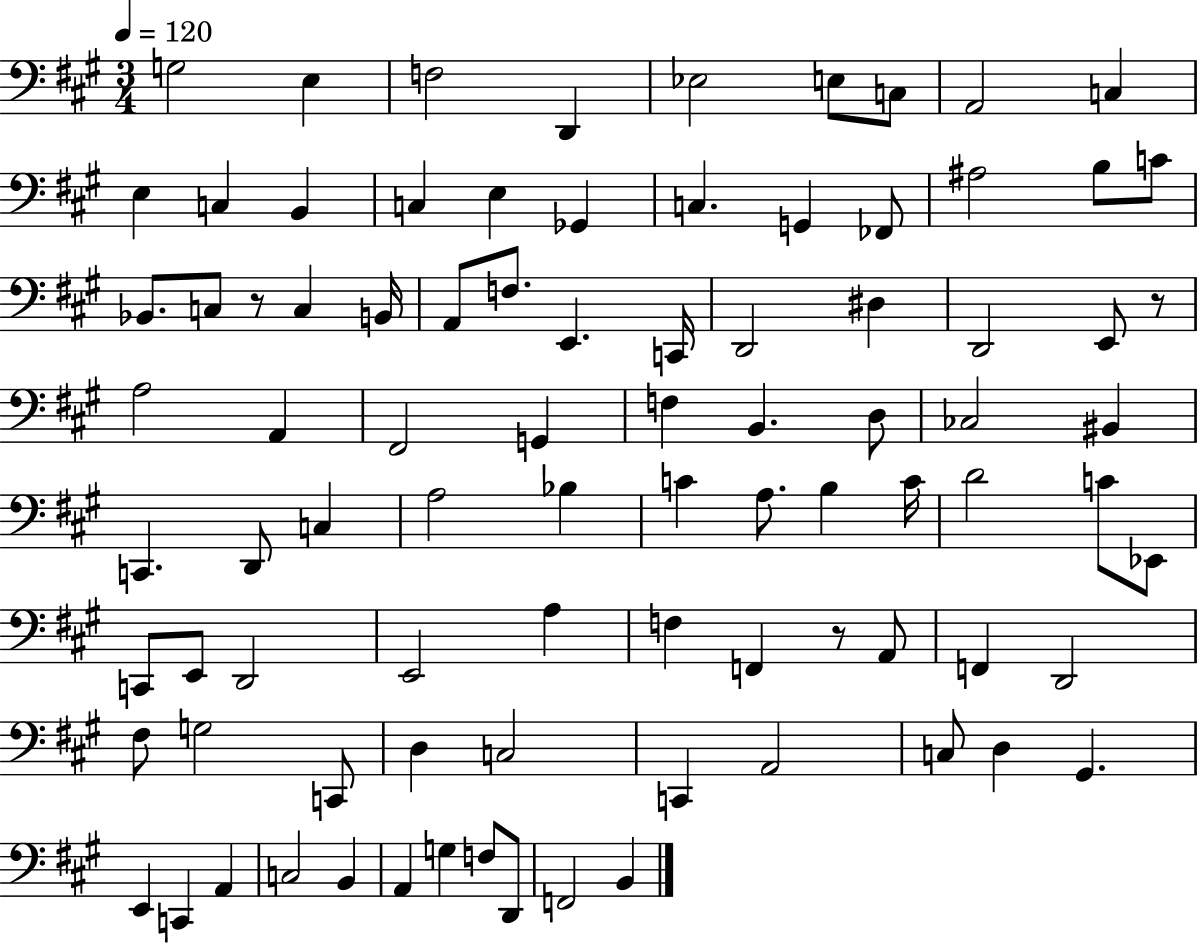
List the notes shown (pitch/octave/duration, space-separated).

G3/h E3/q F3/h D2/q Eb3/h E3/e C3/e A2/h C3/q E3/q C3/q B2/q C3/q E3/q Gb2/q C3/q. G2/q Fb2/e A#3/h B3/e C4/e Bb2/e. C3/e R/e C3/q B2/s A2/e F3/e. E2/q. C2/s D2/h D#3/q D2/h E2/e R/e A3/h A2/q F#2/h G2/q F3/q B2/q. D3/e Cb3/h B#2/q C2/q. D2/e C3/q A3/h Bb3/q C4/q A3/e. B3/q C4/s D4/h C4/e Eb2/e C2/e E2/e D2/h E2/h A3/q F3/q F2/q R/e A2/e F2/q D2/h F#3/e G3/h C2/e D3/q C3/h C2/q A2/h C3/e D3/q G#2/q. E2/q C2/q A2/q C3/h B2/q A2/q G3/q F3/e D2/e F2/h B2/q